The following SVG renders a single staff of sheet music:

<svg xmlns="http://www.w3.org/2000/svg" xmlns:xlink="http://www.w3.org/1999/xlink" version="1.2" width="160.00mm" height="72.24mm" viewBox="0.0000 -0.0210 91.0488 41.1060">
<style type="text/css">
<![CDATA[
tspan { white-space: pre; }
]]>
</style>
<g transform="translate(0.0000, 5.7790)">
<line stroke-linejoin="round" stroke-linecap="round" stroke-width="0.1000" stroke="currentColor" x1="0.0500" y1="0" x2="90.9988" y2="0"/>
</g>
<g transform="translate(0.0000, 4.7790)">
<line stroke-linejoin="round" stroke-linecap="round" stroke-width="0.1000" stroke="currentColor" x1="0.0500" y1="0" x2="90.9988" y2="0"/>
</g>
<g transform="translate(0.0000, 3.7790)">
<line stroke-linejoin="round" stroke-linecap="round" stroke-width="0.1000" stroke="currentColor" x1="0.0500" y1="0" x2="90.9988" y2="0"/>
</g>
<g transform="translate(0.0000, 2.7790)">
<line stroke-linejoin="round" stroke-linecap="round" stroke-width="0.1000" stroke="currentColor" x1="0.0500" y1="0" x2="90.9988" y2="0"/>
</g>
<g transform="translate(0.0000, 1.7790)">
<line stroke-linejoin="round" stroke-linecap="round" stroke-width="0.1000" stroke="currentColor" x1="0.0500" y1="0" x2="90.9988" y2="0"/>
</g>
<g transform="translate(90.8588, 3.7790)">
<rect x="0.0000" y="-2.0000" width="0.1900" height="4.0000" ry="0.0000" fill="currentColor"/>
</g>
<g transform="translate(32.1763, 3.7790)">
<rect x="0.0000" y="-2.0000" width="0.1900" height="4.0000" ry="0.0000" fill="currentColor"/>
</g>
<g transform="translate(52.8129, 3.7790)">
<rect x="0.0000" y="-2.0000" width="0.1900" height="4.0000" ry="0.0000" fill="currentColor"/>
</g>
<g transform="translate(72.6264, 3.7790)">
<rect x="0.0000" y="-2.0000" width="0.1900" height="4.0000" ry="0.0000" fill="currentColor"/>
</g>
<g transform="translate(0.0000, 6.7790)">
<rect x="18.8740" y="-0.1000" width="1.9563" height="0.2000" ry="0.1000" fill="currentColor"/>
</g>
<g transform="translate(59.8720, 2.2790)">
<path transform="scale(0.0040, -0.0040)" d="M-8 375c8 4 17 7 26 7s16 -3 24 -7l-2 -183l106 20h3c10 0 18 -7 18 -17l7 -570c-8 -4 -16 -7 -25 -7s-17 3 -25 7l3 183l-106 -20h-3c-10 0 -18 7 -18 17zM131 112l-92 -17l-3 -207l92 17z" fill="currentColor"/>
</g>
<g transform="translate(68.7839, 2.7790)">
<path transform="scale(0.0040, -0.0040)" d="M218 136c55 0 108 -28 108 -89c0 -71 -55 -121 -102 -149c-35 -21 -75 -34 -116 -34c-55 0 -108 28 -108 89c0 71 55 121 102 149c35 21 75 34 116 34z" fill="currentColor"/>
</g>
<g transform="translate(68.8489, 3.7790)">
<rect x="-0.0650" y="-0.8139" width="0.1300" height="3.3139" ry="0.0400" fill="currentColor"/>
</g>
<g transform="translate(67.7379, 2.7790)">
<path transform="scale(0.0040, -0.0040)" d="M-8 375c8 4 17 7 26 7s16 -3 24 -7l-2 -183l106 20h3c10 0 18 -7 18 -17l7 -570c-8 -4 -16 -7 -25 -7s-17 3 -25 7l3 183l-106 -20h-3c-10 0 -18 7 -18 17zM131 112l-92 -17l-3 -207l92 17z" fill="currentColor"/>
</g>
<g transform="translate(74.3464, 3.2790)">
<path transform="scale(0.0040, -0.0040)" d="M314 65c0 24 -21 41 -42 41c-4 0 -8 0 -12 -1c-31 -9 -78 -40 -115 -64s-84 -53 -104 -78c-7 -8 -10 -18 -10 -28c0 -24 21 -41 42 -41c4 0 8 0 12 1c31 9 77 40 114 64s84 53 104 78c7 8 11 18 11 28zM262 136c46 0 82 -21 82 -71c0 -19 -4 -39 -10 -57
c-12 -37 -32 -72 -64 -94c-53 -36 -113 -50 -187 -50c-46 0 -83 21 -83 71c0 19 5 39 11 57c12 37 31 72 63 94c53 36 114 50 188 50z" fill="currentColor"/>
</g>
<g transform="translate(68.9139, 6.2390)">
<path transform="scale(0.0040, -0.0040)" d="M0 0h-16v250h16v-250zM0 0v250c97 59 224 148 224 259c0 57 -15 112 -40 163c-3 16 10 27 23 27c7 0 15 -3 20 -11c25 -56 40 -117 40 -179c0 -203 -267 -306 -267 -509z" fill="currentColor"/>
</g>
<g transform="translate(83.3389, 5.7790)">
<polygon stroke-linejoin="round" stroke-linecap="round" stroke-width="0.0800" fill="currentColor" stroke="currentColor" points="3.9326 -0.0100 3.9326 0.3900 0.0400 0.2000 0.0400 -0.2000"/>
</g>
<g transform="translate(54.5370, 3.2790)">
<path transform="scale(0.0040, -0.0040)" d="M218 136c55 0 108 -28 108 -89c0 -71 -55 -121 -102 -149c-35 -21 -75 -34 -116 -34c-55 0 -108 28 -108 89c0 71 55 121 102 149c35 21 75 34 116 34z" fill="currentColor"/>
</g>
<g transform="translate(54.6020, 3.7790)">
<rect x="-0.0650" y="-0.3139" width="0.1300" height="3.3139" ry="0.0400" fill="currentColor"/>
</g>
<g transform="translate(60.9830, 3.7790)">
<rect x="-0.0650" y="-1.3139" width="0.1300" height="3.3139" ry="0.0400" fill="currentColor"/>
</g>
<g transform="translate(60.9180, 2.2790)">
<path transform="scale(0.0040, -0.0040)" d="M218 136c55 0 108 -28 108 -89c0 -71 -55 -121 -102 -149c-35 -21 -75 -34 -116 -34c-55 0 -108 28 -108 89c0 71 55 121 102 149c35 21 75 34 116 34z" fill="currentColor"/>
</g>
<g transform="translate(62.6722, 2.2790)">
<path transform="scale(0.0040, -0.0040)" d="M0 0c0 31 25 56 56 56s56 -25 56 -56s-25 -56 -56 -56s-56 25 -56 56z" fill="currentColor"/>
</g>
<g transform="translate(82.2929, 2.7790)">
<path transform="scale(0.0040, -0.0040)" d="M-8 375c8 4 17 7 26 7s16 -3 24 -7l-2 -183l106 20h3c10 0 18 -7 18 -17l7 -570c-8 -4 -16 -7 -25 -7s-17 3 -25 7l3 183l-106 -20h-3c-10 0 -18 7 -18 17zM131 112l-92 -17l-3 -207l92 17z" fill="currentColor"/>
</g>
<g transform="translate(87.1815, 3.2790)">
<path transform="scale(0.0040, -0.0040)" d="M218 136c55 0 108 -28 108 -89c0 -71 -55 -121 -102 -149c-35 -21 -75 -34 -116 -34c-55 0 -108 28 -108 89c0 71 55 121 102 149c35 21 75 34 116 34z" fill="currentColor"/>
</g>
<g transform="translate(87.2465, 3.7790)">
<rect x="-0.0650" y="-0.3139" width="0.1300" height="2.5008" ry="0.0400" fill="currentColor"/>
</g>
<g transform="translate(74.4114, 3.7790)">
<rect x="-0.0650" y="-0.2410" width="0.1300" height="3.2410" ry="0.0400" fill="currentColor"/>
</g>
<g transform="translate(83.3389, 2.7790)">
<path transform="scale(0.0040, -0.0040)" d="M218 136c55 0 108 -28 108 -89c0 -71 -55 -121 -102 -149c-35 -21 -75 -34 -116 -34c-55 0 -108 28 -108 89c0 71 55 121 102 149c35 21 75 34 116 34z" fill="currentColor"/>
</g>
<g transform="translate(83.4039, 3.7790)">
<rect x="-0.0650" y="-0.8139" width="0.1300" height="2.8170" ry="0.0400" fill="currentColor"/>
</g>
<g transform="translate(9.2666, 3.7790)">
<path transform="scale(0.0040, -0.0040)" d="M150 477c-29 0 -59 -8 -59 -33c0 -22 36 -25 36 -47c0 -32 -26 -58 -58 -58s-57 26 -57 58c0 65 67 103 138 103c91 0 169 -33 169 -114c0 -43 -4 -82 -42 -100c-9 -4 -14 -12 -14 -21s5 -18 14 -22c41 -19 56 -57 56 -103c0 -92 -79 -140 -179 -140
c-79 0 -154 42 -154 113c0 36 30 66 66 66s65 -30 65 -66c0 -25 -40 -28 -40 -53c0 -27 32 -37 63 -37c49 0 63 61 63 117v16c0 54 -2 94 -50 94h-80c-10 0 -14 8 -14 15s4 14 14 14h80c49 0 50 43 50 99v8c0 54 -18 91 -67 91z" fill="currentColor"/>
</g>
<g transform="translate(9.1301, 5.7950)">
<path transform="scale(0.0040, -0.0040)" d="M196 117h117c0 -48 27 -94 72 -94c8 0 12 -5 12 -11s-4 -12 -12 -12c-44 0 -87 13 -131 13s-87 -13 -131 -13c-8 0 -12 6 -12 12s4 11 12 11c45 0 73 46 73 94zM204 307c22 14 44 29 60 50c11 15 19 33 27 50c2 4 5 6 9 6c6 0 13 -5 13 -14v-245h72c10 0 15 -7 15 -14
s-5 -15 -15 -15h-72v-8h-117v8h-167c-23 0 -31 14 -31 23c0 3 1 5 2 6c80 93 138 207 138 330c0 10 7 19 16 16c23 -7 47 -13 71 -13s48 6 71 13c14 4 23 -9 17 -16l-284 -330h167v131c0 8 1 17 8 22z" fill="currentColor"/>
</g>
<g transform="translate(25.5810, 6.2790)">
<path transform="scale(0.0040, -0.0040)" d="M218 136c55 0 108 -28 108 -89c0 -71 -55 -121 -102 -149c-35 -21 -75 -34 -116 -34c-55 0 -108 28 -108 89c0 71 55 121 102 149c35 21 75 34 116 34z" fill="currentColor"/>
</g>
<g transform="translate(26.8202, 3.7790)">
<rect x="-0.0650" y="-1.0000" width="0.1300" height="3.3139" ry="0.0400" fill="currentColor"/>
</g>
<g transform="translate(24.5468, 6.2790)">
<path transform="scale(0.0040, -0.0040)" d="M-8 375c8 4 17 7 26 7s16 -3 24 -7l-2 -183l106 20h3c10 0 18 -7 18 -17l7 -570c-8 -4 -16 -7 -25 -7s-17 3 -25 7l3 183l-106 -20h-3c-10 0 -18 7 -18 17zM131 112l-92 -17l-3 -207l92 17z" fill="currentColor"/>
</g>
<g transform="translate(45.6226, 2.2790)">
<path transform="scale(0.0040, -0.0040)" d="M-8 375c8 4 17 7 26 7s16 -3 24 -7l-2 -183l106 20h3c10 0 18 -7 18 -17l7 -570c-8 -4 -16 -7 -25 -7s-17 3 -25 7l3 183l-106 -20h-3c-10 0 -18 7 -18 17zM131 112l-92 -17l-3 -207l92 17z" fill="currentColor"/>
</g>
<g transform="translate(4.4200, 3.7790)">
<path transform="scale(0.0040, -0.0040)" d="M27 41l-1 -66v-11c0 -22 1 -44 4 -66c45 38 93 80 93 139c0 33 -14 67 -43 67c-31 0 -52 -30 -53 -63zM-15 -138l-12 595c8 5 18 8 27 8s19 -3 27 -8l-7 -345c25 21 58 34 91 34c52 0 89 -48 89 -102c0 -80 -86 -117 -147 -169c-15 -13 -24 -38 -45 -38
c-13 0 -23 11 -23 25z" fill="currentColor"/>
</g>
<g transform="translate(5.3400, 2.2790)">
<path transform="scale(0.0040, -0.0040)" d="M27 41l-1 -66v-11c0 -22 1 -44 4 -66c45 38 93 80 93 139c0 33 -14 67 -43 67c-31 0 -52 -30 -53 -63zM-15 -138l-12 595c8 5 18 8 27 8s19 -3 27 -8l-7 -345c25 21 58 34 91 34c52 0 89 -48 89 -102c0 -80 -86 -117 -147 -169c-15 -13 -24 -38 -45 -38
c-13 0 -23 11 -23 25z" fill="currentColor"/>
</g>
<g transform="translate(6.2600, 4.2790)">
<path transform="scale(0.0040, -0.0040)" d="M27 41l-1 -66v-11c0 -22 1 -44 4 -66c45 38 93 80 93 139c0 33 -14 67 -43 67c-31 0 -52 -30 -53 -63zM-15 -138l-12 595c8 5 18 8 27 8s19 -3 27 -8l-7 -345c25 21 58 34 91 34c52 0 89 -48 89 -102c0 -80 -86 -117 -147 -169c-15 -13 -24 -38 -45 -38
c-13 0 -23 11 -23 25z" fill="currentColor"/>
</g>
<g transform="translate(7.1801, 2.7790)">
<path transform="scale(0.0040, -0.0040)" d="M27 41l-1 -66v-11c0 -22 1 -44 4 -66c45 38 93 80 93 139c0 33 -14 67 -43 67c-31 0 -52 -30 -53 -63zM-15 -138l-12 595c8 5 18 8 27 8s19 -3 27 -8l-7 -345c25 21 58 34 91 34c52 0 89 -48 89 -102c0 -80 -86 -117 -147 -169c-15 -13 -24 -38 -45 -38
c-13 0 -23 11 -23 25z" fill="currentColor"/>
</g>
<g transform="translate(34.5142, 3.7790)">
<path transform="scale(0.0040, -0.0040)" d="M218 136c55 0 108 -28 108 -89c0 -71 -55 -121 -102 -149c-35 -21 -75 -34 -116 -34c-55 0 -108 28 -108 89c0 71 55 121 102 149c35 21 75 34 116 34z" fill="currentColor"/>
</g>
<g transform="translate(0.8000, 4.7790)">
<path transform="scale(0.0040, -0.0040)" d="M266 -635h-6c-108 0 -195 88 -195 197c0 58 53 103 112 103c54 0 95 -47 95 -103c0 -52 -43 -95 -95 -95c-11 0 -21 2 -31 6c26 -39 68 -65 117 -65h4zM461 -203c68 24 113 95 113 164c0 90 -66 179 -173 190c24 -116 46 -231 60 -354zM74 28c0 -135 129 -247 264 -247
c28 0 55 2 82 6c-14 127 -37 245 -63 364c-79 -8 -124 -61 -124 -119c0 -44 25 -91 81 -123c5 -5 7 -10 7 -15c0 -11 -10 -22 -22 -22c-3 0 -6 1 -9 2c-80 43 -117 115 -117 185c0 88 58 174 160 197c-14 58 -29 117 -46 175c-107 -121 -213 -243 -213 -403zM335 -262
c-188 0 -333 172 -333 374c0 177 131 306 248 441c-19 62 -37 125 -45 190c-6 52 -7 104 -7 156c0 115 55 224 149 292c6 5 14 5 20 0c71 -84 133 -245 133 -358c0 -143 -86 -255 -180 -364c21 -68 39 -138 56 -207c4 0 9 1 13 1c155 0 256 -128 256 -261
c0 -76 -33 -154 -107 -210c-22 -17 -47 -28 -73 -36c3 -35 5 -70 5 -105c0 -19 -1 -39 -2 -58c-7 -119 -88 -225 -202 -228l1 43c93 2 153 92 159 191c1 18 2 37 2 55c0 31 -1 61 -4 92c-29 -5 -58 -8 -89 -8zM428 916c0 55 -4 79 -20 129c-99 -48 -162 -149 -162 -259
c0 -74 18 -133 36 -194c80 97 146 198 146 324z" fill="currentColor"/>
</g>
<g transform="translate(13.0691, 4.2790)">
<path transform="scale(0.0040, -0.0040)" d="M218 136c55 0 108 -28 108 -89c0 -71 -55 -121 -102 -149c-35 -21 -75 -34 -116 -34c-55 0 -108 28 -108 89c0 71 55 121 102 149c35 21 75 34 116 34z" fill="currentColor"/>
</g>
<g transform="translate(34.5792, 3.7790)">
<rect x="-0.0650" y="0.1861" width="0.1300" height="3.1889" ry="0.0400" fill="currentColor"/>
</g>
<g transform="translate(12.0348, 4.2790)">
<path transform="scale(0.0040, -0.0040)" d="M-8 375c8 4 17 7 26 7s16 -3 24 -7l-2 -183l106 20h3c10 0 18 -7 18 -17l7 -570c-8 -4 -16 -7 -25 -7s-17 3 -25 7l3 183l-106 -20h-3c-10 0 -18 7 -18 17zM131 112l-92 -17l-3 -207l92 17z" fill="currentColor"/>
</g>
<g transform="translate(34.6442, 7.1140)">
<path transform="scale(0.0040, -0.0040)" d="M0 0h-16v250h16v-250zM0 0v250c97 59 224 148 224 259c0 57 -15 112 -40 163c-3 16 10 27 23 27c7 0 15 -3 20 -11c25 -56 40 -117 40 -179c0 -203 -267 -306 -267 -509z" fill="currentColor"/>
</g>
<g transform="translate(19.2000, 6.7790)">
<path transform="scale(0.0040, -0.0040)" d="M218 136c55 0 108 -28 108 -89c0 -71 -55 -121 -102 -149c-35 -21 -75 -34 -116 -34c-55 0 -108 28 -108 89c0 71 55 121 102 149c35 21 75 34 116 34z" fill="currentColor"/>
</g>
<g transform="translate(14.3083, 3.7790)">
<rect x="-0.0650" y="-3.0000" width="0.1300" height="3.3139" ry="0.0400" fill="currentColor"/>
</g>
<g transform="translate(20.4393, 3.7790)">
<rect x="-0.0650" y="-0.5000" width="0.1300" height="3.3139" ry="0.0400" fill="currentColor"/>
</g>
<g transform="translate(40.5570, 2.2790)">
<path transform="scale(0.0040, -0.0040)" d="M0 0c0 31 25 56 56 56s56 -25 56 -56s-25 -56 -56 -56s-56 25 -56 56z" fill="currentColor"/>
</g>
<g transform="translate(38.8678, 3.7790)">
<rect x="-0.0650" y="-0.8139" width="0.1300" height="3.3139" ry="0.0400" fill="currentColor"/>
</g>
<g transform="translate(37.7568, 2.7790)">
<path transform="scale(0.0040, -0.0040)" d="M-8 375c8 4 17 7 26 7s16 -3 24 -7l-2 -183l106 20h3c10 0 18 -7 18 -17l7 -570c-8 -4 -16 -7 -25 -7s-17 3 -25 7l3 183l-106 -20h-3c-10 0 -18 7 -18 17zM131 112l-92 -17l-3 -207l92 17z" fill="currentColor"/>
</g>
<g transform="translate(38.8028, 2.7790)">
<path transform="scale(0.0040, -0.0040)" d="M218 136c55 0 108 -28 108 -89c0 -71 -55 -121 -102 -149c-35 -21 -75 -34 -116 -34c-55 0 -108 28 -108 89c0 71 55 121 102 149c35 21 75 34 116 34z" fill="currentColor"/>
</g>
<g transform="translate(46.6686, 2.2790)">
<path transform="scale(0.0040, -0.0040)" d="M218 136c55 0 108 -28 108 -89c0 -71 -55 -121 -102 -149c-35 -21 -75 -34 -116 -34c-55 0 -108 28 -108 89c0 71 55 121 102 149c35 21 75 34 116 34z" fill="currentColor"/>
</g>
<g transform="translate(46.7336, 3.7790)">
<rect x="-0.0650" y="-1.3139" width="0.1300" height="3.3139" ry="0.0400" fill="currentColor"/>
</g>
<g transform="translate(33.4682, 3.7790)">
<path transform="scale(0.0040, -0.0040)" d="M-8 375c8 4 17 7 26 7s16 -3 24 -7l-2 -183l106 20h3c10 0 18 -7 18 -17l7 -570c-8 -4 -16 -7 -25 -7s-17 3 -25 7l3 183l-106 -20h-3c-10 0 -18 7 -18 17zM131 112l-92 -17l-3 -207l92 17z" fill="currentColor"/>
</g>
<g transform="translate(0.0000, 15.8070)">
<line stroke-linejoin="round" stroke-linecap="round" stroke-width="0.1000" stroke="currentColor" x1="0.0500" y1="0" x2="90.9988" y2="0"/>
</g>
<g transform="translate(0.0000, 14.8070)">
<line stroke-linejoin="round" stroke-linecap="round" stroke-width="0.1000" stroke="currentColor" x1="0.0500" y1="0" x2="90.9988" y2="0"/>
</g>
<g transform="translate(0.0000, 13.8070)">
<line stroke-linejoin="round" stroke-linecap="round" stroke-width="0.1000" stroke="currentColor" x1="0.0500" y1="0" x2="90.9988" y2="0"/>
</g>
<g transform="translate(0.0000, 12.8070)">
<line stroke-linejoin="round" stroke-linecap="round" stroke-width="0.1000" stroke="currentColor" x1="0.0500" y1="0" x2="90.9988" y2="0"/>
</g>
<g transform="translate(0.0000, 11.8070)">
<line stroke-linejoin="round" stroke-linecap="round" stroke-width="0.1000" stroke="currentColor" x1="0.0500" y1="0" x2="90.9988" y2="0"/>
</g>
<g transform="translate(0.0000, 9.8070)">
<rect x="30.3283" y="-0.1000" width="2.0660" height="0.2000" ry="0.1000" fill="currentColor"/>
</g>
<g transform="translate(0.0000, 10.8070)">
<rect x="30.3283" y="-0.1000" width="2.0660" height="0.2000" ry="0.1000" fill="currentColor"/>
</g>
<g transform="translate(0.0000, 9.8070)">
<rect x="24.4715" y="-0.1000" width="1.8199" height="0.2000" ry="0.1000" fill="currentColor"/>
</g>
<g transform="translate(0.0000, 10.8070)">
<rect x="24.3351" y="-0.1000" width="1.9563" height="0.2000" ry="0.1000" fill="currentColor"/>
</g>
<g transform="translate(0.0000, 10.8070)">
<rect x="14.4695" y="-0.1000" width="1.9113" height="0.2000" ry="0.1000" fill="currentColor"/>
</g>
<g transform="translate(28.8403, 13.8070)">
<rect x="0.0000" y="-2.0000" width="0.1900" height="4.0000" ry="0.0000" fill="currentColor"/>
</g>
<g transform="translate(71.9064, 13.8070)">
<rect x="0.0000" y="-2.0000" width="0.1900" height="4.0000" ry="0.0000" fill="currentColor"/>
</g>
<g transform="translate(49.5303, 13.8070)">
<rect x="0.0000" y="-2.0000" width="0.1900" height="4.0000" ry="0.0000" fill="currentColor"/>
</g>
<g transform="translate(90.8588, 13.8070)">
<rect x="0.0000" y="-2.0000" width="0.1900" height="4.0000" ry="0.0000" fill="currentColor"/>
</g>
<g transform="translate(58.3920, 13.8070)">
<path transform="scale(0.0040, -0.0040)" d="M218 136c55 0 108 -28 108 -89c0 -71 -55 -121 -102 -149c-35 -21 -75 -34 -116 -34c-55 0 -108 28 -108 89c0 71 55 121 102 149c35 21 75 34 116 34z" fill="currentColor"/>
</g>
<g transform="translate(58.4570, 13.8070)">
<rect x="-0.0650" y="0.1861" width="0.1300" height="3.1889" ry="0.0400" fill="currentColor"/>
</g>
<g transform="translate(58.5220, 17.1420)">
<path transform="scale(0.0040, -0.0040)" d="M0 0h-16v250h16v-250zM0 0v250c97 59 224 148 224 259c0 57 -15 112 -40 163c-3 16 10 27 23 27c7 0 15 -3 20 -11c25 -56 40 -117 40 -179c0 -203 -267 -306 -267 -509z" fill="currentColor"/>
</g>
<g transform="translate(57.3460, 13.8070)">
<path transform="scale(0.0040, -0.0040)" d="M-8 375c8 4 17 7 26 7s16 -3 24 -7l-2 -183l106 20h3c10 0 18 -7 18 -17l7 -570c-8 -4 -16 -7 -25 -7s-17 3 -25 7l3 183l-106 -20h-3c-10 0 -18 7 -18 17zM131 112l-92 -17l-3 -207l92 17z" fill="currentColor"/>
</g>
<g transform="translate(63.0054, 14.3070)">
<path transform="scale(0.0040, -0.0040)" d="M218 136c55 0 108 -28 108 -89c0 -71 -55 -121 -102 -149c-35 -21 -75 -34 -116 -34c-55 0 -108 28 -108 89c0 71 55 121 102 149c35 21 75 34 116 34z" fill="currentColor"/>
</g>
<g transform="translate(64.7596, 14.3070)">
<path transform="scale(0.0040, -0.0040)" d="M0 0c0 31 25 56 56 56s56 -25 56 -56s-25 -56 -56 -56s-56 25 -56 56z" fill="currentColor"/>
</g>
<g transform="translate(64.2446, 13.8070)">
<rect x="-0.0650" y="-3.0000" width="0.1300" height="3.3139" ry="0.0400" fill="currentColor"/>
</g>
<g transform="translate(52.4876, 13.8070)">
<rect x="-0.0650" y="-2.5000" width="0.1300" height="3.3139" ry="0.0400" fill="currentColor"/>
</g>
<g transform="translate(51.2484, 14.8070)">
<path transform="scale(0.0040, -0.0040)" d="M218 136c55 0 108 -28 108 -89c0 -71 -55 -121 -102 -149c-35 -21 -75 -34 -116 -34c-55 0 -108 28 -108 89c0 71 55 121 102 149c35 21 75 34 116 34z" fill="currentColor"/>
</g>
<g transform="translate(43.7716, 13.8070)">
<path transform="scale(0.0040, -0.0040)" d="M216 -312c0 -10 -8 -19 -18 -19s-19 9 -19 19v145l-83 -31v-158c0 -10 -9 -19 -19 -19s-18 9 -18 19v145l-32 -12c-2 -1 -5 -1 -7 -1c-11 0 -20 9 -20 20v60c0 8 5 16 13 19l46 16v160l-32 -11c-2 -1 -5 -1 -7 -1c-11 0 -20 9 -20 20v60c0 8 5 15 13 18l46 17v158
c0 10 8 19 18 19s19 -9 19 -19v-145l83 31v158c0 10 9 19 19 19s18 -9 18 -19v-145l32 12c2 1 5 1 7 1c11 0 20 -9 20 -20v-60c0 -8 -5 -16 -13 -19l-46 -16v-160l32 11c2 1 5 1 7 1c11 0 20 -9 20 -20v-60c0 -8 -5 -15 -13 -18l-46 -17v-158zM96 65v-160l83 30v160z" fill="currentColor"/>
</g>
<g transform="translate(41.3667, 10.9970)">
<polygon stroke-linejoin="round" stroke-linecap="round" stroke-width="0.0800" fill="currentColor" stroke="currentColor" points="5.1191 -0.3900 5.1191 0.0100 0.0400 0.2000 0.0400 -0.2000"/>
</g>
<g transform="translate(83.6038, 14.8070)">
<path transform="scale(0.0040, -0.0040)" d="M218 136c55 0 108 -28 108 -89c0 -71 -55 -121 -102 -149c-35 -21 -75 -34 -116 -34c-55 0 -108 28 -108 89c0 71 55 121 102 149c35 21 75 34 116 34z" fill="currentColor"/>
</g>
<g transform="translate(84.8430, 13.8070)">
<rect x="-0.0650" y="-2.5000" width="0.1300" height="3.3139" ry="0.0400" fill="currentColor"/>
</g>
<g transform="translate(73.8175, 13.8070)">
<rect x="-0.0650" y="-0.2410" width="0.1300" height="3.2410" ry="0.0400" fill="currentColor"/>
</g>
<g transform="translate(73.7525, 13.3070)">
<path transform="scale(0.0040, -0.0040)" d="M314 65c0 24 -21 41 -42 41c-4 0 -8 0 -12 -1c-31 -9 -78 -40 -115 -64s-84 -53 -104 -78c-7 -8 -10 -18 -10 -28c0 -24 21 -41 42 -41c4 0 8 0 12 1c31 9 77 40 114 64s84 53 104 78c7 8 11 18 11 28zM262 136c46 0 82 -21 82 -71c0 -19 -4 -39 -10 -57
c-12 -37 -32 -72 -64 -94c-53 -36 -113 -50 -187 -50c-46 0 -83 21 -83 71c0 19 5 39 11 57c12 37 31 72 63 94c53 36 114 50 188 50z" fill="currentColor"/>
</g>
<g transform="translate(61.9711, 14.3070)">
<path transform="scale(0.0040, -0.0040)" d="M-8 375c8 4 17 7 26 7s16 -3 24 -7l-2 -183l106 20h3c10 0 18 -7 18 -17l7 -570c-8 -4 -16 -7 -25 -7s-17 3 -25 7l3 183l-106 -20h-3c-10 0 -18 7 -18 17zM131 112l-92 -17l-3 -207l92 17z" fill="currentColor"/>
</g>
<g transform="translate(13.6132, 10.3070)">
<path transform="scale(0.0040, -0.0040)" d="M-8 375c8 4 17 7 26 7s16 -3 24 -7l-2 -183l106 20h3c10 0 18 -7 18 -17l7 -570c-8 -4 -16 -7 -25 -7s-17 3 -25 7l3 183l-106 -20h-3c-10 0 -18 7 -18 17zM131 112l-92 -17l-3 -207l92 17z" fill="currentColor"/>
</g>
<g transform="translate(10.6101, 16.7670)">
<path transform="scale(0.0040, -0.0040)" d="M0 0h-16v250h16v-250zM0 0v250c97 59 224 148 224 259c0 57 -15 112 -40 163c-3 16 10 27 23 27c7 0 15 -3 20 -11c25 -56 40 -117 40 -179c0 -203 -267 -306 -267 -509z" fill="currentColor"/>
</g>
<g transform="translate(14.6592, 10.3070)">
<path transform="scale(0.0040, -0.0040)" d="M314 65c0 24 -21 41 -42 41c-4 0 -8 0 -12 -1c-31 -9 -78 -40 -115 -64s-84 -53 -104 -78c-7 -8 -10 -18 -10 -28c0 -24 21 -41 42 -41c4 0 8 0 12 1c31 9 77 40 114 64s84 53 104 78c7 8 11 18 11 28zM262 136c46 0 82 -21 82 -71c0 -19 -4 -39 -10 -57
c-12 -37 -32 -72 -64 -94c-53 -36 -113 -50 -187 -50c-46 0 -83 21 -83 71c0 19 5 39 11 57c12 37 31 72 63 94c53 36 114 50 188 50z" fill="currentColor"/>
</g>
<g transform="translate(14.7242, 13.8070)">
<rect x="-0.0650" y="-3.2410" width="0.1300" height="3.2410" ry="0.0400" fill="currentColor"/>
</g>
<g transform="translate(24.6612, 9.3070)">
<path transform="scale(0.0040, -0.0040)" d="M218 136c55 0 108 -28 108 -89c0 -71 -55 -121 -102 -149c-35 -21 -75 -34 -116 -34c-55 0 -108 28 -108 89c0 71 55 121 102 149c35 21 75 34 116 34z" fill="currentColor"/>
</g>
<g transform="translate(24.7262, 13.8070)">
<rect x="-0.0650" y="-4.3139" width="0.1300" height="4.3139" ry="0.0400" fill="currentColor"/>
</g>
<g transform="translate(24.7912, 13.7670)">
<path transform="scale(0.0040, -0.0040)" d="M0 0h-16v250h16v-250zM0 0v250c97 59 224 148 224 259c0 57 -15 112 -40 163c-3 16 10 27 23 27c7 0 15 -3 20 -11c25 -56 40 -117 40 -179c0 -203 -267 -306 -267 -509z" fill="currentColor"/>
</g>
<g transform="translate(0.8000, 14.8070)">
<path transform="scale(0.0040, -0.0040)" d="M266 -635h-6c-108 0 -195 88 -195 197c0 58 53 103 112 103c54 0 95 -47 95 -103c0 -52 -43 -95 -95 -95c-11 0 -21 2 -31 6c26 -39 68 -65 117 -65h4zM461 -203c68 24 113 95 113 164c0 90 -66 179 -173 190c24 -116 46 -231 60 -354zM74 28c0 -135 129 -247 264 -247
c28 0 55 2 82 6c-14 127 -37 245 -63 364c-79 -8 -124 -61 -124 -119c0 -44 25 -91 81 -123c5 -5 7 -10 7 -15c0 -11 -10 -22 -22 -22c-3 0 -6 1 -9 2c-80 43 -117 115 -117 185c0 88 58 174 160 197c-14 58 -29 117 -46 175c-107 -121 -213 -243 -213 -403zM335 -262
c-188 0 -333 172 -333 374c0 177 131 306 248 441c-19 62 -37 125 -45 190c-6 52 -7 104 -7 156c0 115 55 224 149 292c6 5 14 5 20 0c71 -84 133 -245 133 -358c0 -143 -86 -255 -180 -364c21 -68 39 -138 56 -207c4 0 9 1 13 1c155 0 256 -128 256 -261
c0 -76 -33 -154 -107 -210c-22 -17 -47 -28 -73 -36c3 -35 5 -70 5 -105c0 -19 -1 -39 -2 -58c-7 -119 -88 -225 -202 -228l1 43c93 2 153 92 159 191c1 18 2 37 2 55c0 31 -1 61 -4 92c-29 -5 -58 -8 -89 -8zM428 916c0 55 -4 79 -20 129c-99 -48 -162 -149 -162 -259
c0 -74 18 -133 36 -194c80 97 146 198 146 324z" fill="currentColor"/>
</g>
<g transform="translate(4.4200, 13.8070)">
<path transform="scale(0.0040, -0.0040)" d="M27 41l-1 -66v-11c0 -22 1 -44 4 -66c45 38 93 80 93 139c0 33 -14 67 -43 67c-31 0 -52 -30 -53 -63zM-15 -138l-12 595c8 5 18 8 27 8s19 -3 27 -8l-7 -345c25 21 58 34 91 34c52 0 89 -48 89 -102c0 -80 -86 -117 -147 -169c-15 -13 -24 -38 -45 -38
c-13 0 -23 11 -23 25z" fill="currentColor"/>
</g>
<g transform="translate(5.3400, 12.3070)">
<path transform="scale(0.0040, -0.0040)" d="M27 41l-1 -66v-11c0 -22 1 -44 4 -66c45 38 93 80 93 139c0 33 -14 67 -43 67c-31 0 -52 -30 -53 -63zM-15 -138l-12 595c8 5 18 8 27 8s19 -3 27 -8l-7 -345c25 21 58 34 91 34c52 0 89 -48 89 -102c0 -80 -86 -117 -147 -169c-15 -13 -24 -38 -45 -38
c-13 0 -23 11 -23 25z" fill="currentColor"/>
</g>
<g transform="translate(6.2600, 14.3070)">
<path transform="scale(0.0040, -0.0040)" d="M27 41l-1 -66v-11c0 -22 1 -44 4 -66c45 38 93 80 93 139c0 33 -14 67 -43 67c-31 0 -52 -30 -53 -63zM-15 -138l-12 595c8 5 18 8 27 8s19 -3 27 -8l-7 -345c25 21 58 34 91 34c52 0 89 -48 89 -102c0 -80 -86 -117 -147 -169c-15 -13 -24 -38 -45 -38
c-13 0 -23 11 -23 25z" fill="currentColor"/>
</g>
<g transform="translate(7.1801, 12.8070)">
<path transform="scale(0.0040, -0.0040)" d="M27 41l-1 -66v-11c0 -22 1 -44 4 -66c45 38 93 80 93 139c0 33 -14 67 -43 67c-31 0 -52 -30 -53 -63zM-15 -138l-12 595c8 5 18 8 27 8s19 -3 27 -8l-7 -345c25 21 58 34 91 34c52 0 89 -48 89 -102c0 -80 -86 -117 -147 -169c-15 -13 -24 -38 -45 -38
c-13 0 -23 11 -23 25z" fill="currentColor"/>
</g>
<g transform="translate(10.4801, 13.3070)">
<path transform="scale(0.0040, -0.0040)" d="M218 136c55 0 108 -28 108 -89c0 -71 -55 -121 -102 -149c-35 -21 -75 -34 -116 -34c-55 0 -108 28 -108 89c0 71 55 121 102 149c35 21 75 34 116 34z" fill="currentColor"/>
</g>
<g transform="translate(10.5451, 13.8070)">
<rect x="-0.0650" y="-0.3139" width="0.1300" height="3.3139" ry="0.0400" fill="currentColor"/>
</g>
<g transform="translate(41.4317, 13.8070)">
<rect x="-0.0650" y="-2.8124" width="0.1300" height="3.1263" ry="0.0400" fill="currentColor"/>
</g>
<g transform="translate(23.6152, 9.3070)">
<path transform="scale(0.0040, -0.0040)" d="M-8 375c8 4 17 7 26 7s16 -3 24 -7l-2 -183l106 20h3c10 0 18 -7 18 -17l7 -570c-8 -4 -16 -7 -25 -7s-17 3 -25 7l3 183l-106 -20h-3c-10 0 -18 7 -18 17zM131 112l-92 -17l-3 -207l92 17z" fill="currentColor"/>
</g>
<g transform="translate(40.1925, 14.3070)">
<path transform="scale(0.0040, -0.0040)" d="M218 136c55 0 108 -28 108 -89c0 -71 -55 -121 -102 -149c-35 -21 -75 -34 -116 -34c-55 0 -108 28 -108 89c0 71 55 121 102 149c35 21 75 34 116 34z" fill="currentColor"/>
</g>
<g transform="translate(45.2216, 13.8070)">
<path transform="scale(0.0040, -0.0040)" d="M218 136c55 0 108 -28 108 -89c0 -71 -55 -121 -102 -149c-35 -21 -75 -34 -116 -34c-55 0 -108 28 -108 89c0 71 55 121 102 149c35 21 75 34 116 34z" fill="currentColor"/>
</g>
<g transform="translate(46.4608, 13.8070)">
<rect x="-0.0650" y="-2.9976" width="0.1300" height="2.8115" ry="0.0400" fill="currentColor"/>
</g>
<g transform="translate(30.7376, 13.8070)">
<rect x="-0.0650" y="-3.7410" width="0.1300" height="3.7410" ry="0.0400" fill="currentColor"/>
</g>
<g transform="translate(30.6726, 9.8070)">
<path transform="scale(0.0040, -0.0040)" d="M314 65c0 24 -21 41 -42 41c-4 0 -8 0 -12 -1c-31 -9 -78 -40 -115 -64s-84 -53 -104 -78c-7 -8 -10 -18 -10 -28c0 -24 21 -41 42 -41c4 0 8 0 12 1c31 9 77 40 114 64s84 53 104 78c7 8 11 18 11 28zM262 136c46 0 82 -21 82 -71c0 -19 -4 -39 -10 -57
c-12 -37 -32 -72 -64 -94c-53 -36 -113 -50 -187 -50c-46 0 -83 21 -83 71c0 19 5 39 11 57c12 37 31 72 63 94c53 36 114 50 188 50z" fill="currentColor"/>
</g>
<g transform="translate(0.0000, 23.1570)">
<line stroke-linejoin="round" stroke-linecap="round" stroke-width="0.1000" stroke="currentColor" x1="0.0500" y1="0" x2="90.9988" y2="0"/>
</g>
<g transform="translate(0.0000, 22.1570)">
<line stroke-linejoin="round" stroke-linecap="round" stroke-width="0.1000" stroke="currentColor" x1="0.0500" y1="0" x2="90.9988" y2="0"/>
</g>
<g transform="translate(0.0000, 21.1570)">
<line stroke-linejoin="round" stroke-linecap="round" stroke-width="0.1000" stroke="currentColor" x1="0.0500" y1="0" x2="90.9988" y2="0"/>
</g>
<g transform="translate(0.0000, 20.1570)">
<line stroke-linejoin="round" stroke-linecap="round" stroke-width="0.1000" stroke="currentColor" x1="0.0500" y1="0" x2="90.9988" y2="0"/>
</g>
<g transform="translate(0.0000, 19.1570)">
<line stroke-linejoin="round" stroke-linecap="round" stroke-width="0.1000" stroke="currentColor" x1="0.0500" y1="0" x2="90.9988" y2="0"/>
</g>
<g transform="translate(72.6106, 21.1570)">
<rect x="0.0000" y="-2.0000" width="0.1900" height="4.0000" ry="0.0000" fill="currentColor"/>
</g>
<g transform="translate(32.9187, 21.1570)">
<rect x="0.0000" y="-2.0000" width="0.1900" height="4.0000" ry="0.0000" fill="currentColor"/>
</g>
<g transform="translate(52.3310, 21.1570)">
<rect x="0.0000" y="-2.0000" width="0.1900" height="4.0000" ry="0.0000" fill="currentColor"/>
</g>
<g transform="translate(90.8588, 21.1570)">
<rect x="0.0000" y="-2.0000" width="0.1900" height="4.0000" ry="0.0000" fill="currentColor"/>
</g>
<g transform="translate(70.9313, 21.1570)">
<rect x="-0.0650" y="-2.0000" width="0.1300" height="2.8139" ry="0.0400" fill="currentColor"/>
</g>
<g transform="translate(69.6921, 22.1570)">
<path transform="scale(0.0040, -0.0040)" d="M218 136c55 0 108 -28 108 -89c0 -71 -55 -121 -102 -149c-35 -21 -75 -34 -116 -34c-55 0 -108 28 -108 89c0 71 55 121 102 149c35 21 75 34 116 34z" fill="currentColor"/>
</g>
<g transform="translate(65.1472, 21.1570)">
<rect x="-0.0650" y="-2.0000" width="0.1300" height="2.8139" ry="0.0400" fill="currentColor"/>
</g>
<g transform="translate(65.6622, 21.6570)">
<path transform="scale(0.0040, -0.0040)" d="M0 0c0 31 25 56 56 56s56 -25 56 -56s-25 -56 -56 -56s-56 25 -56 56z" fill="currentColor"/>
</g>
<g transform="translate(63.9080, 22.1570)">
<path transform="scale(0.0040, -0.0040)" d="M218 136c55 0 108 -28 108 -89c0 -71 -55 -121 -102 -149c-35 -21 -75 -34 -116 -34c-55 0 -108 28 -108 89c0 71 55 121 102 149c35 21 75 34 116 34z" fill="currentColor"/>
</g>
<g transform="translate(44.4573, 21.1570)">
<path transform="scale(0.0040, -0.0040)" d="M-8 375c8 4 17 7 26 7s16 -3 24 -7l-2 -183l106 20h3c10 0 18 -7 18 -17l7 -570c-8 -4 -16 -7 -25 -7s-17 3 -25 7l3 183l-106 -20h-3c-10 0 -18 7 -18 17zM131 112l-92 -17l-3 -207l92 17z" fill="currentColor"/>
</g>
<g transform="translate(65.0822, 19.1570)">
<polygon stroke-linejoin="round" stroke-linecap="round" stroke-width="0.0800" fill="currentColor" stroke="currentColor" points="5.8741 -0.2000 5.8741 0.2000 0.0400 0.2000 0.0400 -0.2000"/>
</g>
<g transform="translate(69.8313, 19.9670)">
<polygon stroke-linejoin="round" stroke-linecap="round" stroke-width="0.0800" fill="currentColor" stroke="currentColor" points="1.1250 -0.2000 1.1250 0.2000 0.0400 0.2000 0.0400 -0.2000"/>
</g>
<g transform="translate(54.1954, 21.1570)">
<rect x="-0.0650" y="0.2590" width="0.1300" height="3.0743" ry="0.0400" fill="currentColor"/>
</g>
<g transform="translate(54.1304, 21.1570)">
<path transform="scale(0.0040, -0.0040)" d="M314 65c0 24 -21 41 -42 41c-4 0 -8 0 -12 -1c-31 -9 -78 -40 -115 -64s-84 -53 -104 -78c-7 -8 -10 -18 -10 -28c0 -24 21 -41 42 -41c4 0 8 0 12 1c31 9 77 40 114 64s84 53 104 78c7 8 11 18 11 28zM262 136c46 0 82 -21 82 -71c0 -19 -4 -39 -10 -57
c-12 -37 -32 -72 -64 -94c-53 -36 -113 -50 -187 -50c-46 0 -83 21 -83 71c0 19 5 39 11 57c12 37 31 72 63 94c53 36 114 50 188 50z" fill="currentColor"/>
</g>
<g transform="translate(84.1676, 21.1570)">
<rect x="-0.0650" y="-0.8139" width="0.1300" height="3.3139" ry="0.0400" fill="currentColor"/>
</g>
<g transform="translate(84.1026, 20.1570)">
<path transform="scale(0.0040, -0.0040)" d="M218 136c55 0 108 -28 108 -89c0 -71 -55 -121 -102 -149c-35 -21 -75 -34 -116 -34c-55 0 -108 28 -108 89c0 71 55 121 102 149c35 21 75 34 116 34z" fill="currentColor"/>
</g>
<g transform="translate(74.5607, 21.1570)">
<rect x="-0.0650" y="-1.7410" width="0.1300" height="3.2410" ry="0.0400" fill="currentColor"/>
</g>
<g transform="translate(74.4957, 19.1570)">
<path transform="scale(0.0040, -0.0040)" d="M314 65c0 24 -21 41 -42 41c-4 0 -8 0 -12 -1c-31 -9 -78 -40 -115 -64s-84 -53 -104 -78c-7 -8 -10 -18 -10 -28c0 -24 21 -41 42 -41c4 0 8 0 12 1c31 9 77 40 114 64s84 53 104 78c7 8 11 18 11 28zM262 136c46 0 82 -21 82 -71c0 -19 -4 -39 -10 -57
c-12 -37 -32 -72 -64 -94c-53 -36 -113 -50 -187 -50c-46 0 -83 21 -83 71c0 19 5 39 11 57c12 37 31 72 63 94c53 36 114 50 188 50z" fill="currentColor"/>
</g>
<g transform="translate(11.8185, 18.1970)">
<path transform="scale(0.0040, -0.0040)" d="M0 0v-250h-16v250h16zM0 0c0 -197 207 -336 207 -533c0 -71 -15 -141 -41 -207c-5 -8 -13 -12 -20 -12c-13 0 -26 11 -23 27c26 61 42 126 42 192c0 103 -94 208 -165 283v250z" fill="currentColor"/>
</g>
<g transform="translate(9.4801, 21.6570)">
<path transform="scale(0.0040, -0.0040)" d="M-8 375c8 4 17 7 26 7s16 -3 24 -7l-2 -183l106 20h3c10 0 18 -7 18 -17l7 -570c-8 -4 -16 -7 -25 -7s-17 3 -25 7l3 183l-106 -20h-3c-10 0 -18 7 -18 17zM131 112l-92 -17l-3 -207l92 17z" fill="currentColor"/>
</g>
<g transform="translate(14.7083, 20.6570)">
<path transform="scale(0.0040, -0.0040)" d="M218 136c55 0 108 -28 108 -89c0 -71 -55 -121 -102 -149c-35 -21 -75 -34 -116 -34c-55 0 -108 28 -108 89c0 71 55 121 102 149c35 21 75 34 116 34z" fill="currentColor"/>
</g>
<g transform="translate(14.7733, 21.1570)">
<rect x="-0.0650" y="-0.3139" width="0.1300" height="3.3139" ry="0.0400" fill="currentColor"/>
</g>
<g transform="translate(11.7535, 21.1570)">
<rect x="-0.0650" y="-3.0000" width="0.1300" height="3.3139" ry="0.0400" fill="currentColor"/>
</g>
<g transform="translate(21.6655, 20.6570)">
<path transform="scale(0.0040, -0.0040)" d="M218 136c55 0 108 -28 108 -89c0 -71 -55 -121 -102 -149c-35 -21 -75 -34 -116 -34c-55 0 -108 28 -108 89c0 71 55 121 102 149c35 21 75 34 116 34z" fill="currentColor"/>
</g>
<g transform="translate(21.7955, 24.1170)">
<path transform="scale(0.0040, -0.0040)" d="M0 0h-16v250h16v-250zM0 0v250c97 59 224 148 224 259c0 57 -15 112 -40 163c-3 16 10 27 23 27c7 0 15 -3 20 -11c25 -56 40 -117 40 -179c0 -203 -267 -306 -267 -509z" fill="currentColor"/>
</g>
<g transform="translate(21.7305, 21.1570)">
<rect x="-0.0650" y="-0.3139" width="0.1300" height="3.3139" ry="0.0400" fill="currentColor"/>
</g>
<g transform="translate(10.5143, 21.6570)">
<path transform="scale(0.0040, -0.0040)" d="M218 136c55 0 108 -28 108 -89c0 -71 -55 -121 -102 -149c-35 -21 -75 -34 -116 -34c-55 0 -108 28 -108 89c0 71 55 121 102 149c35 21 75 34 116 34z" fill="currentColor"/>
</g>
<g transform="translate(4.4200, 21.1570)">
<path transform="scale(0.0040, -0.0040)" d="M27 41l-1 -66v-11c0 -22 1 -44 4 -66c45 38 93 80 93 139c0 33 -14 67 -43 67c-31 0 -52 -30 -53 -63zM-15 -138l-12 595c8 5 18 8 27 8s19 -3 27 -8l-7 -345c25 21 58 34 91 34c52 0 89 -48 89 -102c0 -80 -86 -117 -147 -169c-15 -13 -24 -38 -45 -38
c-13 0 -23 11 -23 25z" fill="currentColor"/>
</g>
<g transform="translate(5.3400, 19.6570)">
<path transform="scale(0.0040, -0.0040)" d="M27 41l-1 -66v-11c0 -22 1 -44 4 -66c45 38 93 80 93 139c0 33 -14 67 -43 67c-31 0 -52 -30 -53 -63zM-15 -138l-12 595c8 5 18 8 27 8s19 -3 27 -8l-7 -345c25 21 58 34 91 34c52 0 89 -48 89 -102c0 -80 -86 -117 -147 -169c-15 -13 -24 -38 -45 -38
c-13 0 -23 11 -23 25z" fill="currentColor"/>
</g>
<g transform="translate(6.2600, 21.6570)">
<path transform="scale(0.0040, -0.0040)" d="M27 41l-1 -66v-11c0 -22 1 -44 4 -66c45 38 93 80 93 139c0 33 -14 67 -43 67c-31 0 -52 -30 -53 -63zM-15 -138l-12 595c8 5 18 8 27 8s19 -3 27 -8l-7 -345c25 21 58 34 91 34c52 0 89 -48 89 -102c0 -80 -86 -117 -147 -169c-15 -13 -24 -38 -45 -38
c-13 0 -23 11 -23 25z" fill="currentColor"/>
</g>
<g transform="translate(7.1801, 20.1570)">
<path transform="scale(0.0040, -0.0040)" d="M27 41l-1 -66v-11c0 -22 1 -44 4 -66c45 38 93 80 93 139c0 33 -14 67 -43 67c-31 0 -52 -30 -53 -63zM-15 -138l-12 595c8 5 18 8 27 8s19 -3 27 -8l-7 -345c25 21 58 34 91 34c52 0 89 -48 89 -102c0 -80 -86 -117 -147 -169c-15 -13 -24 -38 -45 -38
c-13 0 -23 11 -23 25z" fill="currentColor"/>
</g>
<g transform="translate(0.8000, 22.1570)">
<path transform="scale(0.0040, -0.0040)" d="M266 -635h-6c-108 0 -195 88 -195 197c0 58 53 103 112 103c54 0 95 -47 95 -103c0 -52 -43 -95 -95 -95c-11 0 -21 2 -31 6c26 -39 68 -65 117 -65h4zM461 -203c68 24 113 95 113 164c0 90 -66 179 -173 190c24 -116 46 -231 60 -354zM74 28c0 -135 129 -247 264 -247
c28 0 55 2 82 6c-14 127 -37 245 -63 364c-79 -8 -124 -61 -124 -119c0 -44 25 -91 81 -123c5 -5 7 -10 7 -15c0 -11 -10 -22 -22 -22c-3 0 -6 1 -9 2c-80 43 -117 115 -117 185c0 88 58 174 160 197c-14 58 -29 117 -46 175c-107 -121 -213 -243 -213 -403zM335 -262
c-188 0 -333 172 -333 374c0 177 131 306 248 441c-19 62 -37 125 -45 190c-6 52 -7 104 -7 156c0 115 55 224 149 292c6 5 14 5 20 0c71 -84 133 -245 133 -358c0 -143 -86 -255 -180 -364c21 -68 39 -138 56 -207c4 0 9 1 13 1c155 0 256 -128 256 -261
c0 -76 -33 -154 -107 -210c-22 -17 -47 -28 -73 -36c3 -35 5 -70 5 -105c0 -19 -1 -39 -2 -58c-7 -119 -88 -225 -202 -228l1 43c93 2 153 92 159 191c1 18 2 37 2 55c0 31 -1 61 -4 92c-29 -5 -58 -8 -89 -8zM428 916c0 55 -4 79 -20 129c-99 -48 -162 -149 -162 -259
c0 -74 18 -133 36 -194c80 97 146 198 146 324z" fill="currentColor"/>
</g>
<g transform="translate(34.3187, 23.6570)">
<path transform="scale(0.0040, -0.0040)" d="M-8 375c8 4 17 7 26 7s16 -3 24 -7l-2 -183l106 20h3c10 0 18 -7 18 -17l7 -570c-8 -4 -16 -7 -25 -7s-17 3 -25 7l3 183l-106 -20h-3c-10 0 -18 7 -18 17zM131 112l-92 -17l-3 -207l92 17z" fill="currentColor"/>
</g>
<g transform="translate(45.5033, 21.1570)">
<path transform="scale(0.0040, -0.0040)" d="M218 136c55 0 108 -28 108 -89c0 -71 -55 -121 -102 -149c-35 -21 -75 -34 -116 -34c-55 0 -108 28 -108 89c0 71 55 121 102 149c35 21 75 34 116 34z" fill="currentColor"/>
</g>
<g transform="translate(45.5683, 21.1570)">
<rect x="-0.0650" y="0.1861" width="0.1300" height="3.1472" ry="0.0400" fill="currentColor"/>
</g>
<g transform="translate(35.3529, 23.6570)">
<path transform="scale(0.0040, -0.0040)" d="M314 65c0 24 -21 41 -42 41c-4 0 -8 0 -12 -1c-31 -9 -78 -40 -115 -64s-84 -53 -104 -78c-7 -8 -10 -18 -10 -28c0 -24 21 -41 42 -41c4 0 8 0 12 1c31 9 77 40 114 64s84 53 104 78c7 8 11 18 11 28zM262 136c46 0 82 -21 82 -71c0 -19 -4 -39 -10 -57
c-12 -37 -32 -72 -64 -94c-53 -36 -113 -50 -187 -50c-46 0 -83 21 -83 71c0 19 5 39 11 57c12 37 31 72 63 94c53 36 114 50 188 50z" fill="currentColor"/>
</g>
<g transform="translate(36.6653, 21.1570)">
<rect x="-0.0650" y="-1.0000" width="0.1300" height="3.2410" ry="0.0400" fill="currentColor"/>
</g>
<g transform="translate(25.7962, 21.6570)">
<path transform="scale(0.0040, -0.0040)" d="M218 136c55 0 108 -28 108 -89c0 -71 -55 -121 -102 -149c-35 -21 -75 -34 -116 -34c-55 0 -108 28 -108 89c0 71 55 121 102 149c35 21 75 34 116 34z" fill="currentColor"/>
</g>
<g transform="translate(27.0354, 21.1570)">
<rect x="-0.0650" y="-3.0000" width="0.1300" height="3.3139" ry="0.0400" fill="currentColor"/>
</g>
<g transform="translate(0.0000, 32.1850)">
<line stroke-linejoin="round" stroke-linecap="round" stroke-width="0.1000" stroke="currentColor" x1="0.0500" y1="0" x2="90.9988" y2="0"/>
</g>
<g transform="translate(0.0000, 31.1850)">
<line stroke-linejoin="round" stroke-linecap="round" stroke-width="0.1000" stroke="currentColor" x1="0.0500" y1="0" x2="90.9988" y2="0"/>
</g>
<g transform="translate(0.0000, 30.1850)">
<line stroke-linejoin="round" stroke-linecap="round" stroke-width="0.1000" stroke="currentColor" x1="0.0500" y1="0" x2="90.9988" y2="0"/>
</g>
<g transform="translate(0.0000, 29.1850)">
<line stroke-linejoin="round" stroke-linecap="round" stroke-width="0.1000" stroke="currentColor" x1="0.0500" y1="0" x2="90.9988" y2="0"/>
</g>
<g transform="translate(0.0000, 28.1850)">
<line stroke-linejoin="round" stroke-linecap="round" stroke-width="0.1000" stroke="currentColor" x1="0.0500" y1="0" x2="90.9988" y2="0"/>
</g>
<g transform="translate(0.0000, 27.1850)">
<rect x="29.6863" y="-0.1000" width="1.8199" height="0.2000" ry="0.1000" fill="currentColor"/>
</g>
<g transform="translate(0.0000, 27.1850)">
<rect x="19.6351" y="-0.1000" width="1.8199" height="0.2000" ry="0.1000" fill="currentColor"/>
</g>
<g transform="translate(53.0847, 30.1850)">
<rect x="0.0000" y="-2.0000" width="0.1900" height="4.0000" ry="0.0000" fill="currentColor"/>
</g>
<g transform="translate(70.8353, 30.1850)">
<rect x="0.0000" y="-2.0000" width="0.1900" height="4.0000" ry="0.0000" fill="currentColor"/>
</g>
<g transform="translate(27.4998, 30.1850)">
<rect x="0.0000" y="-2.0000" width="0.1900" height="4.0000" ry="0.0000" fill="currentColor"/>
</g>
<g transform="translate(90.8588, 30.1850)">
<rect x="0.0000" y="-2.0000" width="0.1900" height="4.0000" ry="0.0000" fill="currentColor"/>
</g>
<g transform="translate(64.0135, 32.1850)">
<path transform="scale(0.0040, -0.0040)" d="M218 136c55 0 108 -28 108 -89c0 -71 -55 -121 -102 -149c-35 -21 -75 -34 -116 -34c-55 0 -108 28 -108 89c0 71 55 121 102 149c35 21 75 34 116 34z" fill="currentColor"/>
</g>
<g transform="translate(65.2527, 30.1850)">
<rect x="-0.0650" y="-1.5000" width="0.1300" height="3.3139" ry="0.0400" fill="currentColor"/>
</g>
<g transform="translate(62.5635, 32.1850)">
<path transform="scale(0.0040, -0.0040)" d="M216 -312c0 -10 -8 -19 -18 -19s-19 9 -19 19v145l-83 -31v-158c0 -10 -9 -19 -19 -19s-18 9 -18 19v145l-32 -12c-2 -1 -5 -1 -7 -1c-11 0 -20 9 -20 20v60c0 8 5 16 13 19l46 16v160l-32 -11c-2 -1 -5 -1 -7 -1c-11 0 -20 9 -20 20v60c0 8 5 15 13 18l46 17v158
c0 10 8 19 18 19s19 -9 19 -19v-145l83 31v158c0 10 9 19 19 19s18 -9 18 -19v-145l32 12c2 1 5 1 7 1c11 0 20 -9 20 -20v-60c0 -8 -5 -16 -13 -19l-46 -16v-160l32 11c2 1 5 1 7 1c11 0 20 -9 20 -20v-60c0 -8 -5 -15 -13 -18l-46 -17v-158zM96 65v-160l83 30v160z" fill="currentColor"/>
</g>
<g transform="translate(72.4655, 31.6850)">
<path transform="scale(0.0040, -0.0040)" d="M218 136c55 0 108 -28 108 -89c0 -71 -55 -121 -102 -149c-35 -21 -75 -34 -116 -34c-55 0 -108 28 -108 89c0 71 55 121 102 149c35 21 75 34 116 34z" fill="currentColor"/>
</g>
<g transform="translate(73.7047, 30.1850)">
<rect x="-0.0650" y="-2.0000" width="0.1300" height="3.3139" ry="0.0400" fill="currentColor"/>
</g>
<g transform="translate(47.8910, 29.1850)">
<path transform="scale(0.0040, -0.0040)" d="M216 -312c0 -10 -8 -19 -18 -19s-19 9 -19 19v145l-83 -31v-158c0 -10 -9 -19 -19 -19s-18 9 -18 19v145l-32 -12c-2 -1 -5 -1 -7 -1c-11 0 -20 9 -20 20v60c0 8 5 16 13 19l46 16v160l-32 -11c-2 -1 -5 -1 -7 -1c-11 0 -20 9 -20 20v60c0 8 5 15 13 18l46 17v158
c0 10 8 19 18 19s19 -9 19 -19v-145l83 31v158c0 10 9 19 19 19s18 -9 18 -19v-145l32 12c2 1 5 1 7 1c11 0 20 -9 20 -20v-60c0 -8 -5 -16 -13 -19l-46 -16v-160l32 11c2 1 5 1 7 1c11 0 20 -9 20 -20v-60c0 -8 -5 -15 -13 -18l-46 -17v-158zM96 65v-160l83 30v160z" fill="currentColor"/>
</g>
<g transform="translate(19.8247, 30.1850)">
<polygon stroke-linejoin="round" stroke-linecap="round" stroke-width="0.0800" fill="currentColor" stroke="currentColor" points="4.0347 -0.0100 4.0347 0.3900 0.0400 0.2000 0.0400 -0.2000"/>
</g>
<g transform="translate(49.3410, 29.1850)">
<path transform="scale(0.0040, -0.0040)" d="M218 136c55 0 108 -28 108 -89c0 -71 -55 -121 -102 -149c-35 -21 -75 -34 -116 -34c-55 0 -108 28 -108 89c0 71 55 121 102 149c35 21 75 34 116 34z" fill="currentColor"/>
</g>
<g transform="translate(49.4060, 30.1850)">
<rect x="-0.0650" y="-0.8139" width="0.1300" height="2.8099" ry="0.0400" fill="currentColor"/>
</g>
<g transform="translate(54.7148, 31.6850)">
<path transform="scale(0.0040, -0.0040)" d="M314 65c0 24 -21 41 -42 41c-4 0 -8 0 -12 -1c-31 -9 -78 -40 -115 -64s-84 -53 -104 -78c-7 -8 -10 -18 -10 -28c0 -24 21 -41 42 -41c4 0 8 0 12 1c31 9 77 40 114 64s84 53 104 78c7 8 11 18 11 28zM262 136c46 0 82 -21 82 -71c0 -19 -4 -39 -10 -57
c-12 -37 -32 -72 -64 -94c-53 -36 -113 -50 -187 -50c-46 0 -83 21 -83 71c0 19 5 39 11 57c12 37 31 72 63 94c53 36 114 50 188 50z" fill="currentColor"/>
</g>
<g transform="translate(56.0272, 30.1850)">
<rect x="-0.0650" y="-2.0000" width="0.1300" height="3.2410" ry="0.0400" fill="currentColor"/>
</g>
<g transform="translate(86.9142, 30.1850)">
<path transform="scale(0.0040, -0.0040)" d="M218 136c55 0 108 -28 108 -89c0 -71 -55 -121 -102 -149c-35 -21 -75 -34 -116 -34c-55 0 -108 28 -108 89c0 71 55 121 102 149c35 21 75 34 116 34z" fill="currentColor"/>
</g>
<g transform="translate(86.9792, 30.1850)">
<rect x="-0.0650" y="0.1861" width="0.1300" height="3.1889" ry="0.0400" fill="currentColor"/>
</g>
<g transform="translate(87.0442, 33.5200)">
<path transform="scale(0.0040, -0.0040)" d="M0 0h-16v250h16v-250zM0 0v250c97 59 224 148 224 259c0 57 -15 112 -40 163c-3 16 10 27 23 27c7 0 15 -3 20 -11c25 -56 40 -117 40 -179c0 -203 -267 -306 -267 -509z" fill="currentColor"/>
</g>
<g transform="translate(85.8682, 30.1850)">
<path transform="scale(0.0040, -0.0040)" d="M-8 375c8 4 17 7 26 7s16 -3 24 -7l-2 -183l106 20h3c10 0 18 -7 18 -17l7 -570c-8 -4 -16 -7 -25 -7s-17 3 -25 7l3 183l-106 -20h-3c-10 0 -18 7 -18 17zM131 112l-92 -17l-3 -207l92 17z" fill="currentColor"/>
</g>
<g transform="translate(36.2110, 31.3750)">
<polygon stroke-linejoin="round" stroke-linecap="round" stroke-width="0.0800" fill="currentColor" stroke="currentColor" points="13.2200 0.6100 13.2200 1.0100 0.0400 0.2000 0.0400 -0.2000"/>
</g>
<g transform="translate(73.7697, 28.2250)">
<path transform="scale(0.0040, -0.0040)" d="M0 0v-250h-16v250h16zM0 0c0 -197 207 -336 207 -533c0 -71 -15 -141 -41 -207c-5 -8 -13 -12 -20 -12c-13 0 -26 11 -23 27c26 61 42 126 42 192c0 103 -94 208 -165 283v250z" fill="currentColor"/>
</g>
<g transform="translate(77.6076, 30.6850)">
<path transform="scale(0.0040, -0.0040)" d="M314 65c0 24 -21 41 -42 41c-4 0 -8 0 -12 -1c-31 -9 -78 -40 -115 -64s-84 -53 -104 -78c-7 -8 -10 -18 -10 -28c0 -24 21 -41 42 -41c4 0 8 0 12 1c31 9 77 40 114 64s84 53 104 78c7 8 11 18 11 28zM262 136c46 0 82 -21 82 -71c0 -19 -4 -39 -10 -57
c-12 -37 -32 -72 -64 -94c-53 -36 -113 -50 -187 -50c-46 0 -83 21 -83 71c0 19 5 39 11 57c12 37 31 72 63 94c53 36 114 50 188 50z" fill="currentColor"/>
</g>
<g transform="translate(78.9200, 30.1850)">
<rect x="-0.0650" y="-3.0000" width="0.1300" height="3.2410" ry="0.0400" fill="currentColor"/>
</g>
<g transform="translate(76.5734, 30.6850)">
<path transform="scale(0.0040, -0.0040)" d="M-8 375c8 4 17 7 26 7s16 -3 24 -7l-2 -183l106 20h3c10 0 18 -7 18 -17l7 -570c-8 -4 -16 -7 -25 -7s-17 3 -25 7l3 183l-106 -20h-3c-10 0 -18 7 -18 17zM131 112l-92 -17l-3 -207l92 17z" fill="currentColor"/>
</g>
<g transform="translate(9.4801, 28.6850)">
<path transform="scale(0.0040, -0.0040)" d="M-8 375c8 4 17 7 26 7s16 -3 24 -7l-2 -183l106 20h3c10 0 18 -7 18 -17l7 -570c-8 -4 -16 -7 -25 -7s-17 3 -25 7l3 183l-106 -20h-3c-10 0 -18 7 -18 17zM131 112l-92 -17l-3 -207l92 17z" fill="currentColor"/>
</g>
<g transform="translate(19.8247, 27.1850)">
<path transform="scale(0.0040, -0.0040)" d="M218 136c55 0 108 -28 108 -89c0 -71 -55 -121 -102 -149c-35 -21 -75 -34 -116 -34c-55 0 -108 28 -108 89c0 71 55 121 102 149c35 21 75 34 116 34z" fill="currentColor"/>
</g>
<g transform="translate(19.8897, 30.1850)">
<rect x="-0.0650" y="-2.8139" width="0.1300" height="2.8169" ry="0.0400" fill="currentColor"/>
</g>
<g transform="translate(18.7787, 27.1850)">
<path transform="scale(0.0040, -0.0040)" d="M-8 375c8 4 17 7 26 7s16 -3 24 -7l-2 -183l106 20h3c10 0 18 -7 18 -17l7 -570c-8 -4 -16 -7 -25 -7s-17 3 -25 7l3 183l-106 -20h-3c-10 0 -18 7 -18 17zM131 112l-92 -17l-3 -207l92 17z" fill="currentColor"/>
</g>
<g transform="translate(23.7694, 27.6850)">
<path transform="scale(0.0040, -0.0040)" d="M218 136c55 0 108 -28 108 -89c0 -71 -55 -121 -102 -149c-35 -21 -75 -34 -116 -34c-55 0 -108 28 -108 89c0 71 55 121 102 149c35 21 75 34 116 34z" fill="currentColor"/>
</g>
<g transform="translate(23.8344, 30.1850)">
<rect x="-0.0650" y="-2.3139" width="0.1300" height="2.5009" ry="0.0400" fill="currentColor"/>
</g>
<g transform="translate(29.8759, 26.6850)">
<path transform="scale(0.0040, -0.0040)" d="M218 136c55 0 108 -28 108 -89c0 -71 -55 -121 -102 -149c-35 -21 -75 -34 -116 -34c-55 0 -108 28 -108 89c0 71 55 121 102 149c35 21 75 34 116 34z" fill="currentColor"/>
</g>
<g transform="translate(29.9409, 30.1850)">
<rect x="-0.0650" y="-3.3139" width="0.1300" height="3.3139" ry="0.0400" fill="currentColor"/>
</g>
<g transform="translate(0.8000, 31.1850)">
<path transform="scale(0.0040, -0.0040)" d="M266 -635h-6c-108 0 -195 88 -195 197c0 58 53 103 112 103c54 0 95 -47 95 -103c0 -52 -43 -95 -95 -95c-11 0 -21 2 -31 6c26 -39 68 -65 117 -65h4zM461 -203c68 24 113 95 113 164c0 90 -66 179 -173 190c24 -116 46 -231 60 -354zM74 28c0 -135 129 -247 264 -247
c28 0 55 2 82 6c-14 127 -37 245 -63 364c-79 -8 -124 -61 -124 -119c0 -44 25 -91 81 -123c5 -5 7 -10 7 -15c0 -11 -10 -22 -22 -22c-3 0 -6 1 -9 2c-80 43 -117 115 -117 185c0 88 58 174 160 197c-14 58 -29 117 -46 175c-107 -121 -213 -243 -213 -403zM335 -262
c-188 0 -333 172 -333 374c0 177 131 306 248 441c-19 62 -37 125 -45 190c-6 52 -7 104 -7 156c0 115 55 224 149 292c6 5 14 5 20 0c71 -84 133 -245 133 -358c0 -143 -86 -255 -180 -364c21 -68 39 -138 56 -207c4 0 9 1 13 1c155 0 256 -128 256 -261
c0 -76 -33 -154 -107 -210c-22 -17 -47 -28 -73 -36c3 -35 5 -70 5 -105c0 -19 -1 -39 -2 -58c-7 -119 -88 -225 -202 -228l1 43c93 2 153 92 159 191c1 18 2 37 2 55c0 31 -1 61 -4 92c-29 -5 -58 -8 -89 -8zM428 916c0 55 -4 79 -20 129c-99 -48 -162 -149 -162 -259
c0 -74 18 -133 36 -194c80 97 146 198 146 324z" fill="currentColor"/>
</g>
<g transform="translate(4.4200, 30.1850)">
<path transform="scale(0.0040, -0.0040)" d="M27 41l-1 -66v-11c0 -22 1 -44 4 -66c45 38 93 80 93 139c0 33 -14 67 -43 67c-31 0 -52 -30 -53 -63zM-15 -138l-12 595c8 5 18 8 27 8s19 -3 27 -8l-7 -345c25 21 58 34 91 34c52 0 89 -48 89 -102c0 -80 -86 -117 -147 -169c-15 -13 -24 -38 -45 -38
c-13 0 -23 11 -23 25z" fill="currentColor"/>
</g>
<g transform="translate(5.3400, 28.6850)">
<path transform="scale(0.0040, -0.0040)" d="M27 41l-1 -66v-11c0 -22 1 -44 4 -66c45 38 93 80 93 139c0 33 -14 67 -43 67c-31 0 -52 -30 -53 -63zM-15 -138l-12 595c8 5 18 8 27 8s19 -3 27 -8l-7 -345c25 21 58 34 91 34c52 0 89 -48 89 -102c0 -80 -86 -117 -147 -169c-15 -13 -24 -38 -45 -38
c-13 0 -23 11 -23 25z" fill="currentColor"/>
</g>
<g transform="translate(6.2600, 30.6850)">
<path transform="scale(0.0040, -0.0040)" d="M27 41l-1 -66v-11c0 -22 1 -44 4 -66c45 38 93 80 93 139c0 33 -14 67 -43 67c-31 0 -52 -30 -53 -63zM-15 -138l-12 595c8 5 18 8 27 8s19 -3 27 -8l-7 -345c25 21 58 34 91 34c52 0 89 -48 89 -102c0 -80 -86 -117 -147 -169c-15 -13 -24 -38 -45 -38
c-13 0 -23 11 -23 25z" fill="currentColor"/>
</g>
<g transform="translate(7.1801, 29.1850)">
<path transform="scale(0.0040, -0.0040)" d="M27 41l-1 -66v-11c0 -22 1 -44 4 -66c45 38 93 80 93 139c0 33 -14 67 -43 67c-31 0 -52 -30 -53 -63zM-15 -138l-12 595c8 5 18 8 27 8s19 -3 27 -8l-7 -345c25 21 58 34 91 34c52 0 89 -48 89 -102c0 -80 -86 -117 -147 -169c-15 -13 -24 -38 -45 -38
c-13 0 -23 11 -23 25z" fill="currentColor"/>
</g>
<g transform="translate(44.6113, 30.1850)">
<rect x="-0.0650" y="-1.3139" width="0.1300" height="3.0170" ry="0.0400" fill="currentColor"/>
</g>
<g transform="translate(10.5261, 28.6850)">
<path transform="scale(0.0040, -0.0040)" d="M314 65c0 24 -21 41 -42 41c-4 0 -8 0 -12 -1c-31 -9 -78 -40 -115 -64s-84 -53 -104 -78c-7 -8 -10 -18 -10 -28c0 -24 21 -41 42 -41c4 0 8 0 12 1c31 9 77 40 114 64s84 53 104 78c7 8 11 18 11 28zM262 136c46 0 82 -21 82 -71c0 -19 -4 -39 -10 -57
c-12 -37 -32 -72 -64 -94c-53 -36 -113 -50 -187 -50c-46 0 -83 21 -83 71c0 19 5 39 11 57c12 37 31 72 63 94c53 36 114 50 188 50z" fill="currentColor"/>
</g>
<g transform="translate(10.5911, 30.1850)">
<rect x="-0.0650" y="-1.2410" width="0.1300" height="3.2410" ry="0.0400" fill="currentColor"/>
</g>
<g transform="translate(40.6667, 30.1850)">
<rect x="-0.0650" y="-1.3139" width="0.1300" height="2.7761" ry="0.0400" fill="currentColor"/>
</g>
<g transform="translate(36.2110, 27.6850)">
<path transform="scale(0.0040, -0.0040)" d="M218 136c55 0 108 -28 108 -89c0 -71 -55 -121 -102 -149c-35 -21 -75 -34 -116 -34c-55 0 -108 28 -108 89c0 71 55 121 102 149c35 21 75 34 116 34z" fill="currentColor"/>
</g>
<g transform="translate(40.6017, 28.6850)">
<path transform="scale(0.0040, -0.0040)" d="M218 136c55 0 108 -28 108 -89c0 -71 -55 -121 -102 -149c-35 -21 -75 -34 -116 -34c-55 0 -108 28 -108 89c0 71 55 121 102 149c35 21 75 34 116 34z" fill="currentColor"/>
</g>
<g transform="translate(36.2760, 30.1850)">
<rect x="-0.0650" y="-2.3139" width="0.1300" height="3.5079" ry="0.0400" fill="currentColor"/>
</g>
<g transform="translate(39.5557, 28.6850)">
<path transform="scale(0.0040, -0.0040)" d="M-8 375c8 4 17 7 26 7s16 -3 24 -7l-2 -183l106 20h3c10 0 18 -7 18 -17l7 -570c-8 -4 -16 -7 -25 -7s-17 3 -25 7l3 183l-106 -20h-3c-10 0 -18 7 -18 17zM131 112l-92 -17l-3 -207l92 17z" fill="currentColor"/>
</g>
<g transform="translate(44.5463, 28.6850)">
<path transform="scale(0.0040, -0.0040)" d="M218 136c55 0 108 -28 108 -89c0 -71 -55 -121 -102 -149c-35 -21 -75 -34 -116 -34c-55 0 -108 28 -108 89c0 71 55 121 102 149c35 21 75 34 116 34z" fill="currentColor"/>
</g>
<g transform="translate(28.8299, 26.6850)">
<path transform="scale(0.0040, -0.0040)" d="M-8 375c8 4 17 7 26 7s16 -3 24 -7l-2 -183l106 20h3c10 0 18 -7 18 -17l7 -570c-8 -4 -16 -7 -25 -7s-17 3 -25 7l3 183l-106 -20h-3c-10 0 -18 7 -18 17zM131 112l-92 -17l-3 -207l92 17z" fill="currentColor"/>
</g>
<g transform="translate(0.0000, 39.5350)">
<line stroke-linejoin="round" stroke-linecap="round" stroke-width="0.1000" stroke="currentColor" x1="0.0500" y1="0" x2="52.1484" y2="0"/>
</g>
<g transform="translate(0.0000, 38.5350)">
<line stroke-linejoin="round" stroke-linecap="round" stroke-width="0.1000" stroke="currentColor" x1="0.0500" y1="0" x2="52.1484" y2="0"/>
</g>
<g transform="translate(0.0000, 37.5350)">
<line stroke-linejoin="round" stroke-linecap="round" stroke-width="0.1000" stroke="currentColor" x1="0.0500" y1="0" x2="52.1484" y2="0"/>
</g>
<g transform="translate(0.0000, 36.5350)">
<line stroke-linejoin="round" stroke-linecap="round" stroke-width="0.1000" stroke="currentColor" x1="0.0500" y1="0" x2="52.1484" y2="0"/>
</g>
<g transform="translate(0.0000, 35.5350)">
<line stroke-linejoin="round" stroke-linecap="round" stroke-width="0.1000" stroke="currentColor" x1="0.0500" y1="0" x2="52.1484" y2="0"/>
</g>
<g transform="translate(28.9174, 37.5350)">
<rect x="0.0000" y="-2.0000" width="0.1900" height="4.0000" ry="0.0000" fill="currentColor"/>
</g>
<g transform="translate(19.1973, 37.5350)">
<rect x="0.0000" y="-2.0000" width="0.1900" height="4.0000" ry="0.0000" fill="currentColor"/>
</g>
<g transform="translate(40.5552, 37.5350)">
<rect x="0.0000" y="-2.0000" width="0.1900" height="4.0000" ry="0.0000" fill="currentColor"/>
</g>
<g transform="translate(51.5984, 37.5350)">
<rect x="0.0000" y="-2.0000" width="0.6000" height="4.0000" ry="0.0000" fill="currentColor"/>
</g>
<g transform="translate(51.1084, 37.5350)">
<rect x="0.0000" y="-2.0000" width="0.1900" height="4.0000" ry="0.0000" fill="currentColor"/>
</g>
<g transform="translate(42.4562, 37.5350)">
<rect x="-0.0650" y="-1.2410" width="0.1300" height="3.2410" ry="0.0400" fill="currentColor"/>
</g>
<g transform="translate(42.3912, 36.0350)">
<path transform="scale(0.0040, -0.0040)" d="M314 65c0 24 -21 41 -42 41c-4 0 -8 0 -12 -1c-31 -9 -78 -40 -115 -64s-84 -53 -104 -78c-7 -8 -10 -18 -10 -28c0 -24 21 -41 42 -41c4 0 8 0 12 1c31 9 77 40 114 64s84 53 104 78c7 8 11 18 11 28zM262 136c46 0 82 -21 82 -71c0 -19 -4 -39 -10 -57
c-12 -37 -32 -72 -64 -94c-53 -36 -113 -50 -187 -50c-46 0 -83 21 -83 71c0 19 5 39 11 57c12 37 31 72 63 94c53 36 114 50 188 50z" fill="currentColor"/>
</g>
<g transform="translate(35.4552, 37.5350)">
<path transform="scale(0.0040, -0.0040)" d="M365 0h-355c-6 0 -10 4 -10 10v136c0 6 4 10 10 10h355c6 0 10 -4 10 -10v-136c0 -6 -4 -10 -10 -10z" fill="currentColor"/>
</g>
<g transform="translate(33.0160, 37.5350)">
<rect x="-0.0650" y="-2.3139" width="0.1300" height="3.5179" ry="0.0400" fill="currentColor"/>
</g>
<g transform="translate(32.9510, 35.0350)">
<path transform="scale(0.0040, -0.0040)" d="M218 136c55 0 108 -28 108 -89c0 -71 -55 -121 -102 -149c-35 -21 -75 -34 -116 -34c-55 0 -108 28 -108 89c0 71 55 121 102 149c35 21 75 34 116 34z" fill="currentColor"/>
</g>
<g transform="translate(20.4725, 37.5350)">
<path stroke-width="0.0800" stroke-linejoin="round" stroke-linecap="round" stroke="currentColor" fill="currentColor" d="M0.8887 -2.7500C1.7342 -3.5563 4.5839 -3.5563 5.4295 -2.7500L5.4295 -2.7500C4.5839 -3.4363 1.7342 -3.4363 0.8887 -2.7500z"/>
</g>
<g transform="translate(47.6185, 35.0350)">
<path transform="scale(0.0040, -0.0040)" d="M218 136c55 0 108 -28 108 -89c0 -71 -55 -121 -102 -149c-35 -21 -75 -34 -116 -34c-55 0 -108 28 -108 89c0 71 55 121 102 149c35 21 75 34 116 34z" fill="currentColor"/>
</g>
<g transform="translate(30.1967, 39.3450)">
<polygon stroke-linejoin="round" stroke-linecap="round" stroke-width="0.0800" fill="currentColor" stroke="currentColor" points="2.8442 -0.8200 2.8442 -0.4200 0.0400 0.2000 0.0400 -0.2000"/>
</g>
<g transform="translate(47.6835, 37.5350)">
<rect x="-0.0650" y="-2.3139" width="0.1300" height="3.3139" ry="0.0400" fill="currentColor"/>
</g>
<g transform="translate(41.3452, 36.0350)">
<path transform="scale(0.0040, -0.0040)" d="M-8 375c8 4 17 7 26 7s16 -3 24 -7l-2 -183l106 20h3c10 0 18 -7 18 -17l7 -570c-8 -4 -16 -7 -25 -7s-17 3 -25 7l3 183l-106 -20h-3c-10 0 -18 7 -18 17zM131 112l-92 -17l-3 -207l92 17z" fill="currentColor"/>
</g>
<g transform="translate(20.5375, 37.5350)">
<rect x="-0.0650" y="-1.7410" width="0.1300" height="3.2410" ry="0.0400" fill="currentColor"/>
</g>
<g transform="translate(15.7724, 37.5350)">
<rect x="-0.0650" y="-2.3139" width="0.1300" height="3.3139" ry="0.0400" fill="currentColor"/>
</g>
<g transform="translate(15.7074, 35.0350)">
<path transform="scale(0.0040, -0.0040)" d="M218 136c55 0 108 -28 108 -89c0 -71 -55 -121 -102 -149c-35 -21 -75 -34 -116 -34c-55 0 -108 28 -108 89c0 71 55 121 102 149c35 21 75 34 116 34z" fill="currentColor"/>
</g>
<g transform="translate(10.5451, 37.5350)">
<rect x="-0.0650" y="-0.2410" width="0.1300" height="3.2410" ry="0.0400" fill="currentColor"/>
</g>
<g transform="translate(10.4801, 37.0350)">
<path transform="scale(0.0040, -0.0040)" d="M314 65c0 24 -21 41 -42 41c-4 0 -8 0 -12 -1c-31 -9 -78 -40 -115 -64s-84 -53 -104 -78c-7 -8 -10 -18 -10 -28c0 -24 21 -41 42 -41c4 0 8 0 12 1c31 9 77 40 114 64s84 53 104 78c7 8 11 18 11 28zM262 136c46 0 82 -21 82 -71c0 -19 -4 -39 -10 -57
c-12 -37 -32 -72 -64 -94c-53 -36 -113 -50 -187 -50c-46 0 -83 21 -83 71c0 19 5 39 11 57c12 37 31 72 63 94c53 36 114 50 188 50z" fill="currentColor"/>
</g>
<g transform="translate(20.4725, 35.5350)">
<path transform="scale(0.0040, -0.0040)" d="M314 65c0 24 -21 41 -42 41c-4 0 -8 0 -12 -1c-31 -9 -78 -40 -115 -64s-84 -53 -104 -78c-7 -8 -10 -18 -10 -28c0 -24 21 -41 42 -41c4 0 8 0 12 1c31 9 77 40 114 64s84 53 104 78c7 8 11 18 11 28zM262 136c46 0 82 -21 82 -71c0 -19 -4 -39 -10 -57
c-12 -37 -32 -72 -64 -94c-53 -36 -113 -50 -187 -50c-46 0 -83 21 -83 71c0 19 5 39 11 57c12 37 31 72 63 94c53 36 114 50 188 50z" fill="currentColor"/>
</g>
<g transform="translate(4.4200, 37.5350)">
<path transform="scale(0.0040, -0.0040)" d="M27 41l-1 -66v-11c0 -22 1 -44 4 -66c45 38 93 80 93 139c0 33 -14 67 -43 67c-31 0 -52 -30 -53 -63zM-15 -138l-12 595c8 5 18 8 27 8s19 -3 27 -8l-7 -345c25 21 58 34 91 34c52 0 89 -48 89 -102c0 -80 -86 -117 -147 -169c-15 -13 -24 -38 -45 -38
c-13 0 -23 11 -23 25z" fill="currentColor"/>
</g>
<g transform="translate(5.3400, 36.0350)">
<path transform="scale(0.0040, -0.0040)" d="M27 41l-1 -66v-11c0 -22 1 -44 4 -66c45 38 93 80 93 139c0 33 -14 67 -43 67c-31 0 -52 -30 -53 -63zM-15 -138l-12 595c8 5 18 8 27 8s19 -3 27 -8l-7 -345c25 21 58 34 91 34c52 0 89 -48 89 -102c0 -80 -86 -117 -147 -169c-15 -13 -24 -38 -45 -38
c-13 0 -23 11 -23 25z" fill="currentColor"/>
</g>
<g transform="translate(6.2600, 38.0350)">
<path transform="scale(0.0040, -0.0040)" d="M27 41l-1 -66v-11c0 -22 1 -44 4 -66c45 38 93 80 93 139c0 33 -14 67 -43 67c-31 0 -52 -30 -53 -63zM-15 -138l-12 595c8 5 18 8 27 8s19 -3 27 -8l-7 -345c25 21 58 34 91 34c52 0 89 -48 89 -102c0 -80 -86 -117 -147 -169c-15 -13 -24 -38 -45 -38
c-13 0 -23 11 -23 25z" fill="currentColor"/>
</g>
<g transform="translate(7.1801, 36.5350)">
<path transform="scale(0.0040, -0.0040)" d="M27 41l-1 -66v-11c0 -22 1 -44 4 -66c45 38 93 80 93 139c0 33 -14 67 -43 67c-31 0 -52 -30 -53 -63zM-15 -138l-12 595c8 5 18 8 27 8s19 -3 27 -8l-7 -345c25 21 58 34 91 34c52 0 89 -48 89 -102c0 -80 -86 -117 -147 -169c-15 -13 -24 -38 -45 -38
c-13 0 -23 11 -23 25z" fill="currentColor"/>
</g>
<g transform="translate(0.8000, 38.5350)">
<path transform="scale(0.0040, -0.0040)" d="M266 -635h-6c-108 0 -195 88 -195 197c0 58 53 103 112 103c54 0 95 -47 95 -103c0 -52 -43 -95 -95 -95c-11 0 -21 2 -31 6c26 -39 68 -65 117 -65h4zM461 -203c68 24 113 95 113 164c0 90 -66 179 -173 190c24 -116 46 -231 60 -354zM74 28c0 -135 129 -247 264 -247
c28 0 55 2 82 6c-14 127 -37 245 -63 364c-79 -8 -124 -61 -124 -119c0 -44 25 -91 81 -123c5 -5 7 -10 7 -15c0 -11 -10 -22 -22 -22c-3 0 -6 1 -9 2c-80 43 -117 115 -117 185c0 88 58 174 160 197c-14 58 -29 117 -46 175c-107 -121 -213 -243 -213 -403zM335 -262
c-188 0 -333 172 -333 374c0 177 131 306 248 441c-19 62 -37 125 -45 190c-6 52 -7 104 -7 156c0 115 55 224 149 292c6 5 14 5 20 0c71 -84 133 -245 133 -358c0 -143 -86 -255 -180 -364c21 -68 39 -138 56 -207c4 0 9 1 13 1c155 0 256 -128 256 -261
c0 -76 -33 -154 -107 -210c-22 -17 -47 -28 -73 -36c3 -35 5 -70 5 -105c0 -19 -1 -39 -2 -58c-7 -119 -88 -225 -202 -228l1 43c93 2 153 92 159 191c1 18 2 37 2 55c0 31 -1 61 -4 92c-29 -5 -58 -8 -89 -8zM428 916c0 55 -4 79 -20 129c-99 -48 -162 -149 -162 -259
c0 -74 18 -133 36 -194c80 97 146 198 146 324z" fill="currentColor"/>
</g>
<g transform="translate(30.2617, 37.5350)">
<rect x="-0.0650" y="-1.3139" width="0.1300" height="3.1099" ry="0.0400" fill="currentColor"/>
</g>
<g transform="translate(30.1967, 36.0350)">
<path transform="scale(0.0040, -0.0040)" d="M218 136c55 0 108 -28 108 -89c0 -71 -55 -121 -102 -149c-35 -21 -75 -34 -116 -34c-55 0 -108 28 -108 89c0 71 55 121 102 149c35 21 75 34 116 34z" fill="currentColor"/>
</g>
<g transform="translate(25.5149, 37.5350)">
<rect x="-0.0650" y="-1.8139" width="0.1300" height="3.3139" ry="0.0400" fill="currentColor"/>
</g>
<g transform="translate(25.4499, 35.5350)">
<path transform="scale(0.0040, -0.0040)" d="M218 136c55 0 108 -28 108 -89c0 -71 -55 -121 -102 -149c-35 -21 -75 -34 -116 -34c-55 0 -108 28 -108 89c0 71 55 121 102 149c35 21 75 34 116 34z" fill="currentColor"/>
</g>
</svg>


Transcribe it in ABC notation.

X:1
T:
M:3/4
L:1/8
K:Ab
=A2 C2 =D2 | =B =d3 =e2 | c2 =e3 =d | c4 =d c |
c =b4 =d' | c'4 A ^B | G2 =B =A3 | c4 G2 |
=A c2 c =A2 | =D4 =B2 | B4 G3/2 G/2 | f4 d2 |
=e4 =a g | =b2 g =e =e ^d | F4 ^E2 | F =A4 =B |
c4 g2 | f4- f2 | e g z4 | =e4 g2 |]